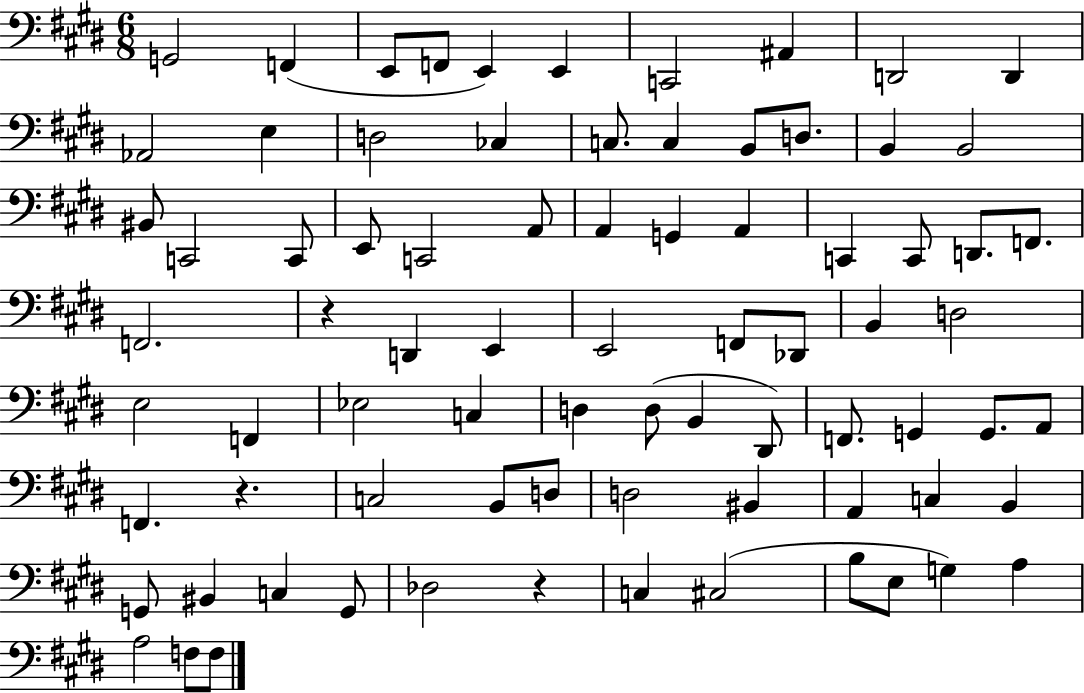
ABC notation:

X:1
T:
M:6/8
L:1/8
K:E clef=bass
=G,,4 (=F,,2 | E,, =F,, E,,2) E,,2 | =C,,4 ^A,,2 | =D,,4 =D,,2 |
_A,,4 E,2 | =D,4 _C,2 | =C,3/2 =C,2 B,, =D,3/2 | B,,2 B,,4 |
^B,, =C,,4 =C,, | E,, =C,,4 A,, | A,,2 =G,,2 A,,2 | =C,,2 =C,, =D,,3/2 =F,,3/2 |
=F,,6 | z2 =D,,2 E,,2 | E,,4 =F,, _D,, | B,,2 =D,4 |
E,4 =F,,2 | _E,4 =C,2 | =D,2 (=D, B,,2 ^D,,) | =F,,3/2 =G,,2 =G,,3/2 A,, |
=F,,3 z3 | =C,4 B,, =D, | =D,4 ^B,,2 | A,,2 =C,2 B,,2 |
=G,, ^B,,2 =C,2 =G,, | _D,4 z2 | =C,2 (^C,4 | B, E, =G,2) A,2 |
A,4 =F, =F, |]